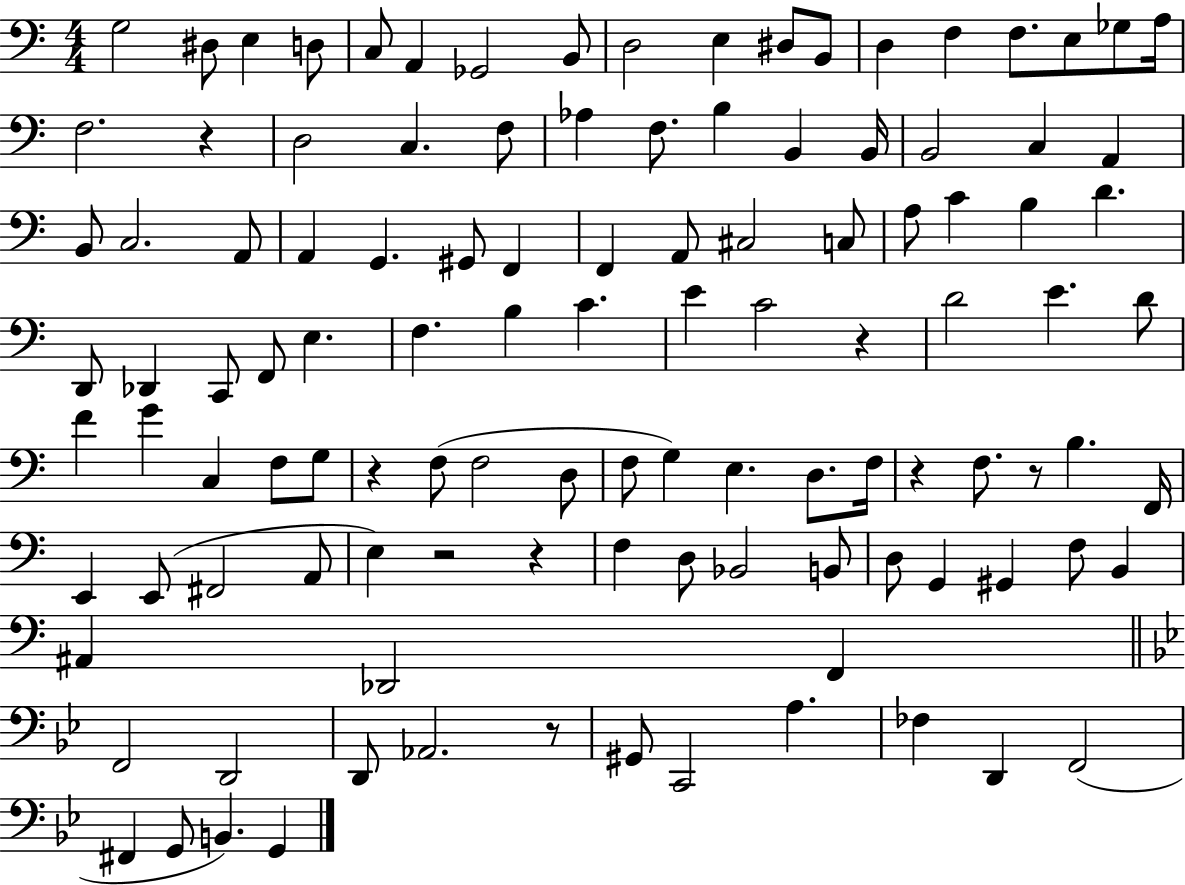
G3/h D#3/e E3/q D3/e C3/e A2/q Gb2/h B2/e D3/h E3/q D#3/e B2/e D3/q F3/q F3/e. E3/e Gb3/e A3/s F3/h. R/q D3/h C3/q. F3/e Ab3/q F3/e. B3/q B2/q B2/s B2/h C3/q A2/q B2/e C3/h. A2/e A2/q G2/q. G#2/e F2/q F2/q A2/e C#3/h C3/e A3/e C4/q B3/q D4/q. D2/e Db2/q C2/e F2/e E3/q. F3/q. B3/q C4/q. E4/q C4/h R/q D4/h E4/q. D4/e F4/q G4/q C3/q F3/e G3/e R/q F3/e F3/h D3/e F3/e G3/q E3/q. D3/e. F3/s R/q F3/e. R/e B3/q. F2/s E2/q E2/e F#2/h A2/e E3/q R/h R/q F3/q D3/e Bb2/h B2/e D3/e G2/q G#2/q F3/e B2/q A#2/q Db2/h F2/q F2/h D2/h D2/e Ab2/h. R/e G#2/e C2/h A3/q. Fb3/q D2/q F2/h F#2/q G2/e B2/q. G2/q